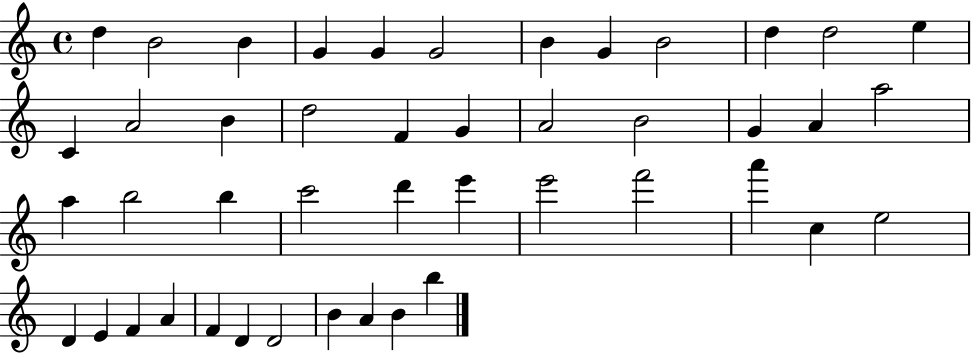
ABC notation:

X:1
T:
M:C
L:1/8
K:C
d2 B4 B2 | G2 G2 G4 | B2 G2 B4 | d2 d4 e2 |
C2 A4 B2 | d4 F2 G2 | A4 B4 | G2 A2 a4 |
a2 b4 b2 | c'4 d'2 e'2 | e'4 f'4 | a'2 c2 e4 |
D2 E2 F2 A2 | F2 D2 D4 | B2 A2 B2 b2 |]